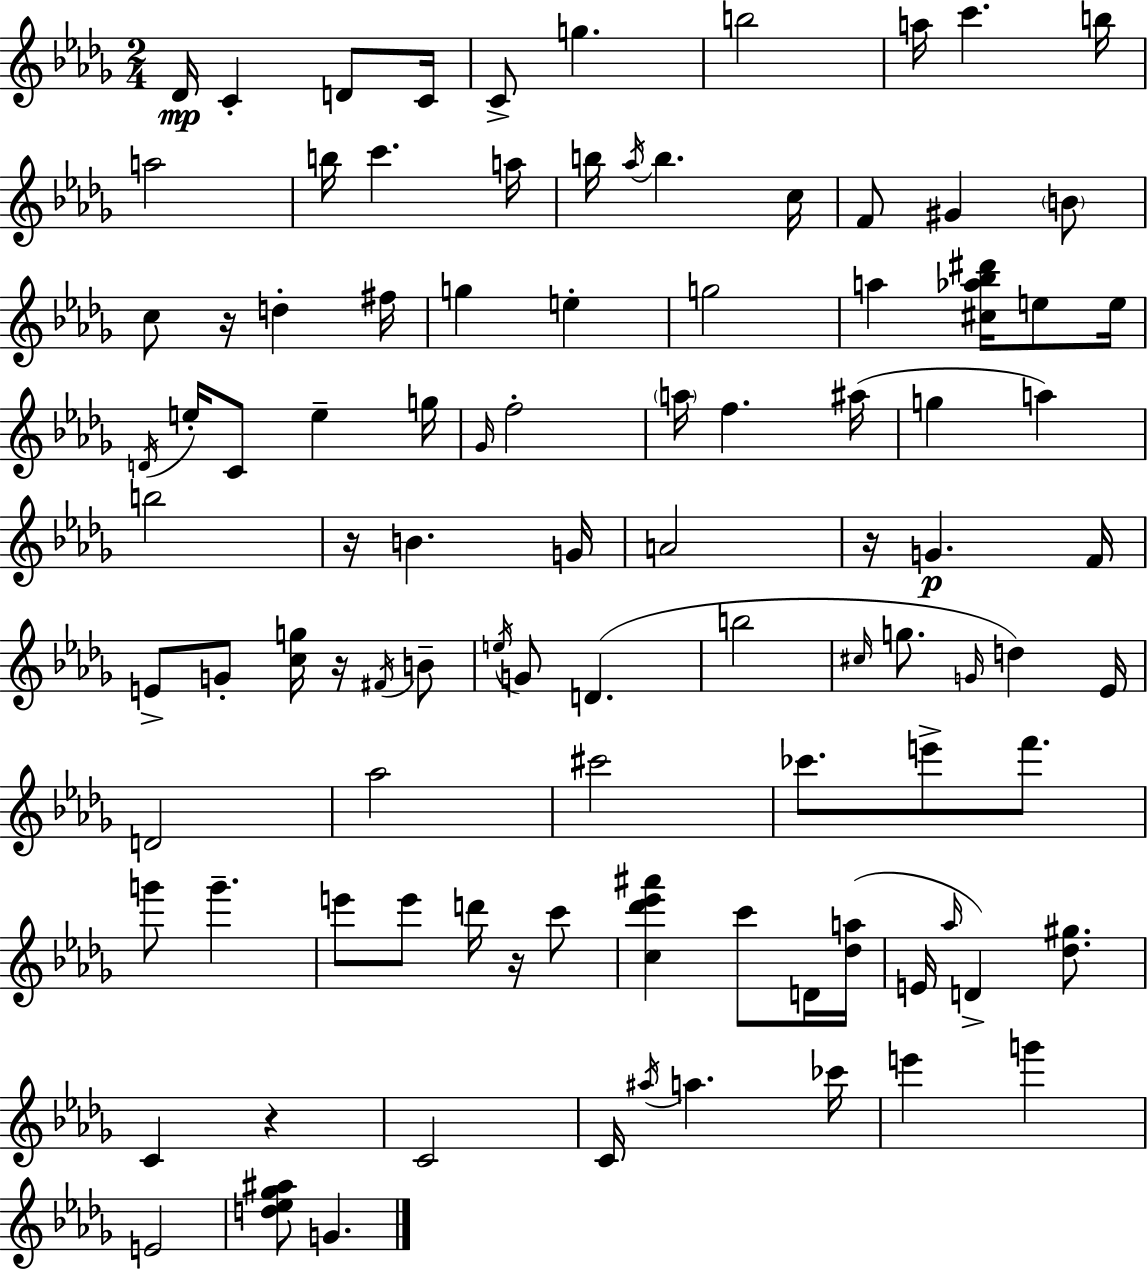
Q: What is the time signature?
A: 2/4